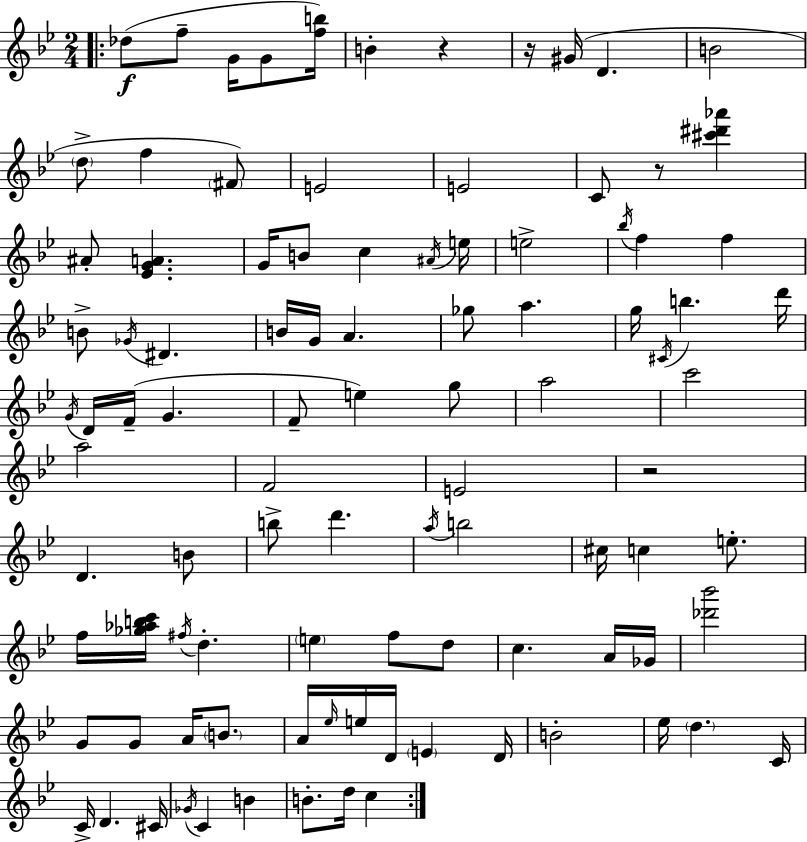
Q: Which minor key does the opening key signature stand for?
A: G minor